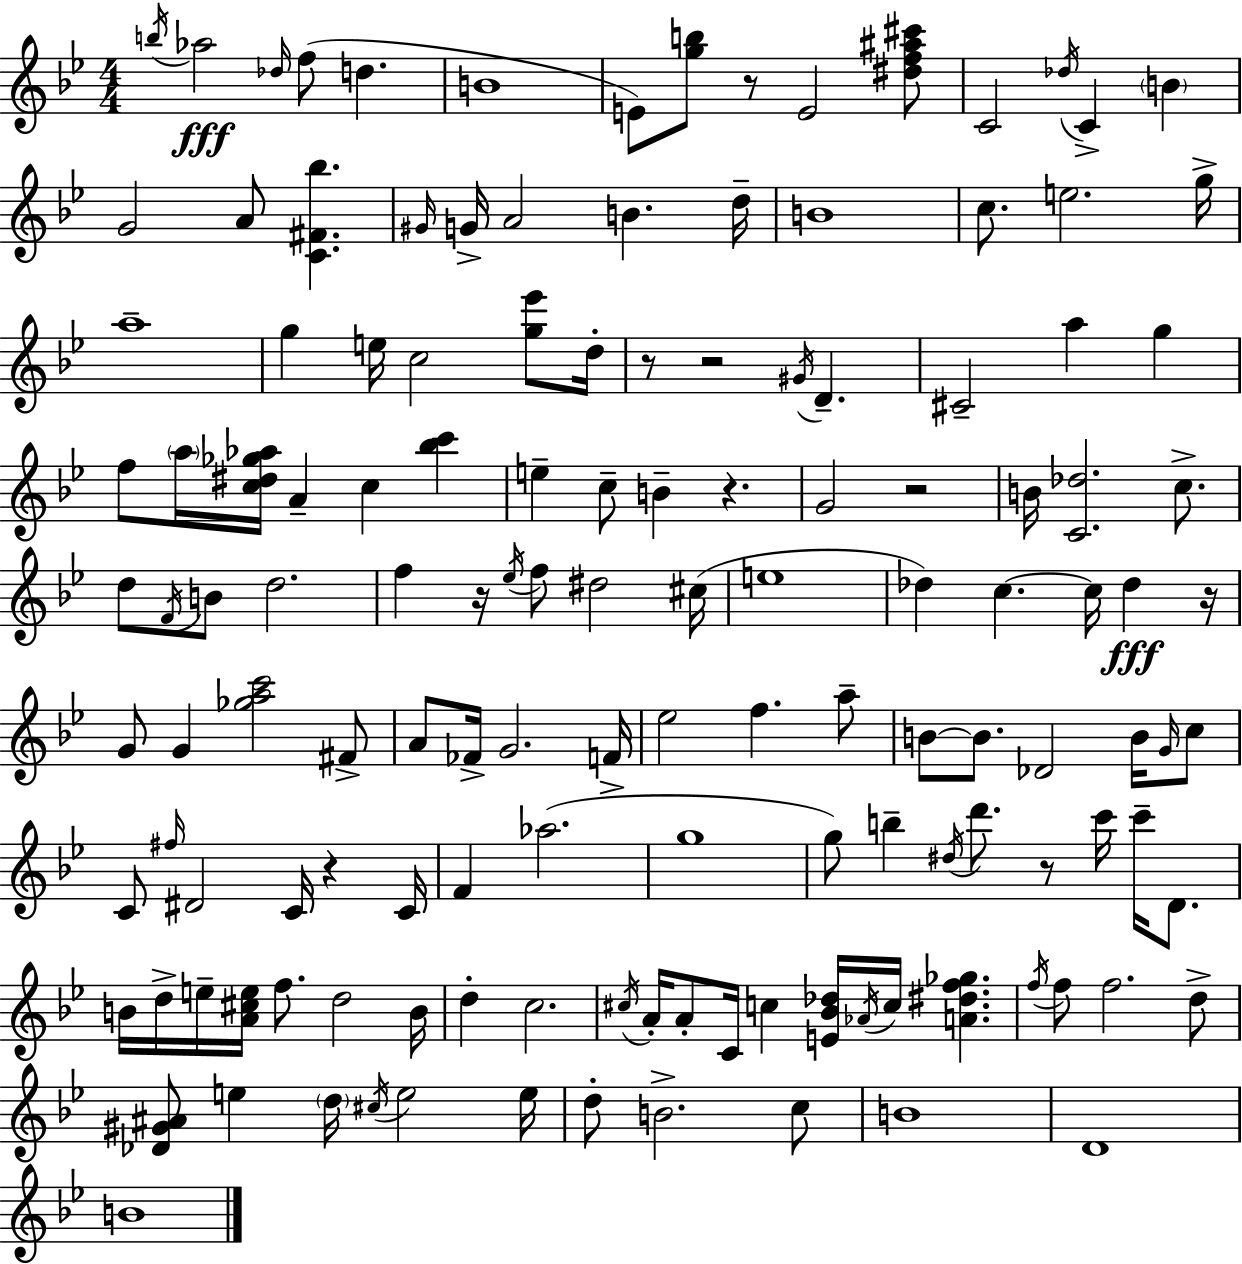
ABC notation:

X:1
T:
M:4/4
L:1/8
K:Gm
{/=b/2} !fff!_a4 {_d/2} (f =d3 | =B8 | =E) [g=b] z =E4 [^df^a^c'] | C4 {/_d/2} !accent!C2 =B2 |
G4 A [C^Fb]3 | {^G/2} !accent!=G/2 A4 =B3 !tenuto!d/2 | =B8 | c3/2 =e6 !accent!g/2 |
!tenuto!a8 | g2 =e/2 c4 [g_e'] .d/2 | z z4 {/^G/2} !tenuto!D3 | !tenuto!^C4 a2 g2 |
f a/2 [c^d_g_a]/2 !tenuto!=A2 c2 [bc']2 | !tenuto!=e2 !tenuto!c !tenuto!=B2 z3 | G4 z4 | =B/2 [C_d]6 !accent!c3/2 |
d {/F/2} =B d6 | f2 z/2 {/e/2} f ^d4 (^c/2 | =e8 | _d2) c3- c/2 !fff!_d2 z/2 |
G G2 [_gac']4 !accent!^F | A !accent!_F/2 G6 !accent!=F/2 | e4 f3 !tenuto!a | =B- =B3/2 _D4 =B/2 {G/2} c |
C {^f/2} ^D4 C/2 z2 C/2 | F2 (_a6 | g8 | g) !tenuto!=b2 {/^d/2} =d'3/2 z c'/2 !tenuto!c'/2 =D3/2 |
=B/2 !accent!d/2 !tenuto!=e/2 [A^c=e]/2 f3/2 d4 =B/2 | .d2 c6 | {/^c/2} .A/2 .A =C/2 =c2 [=EB_d]/2 {/_A/2} =c/2 [=A^df_g]3 | {/f/2} f f6 !accent!d |
[_D^G^A] =e2 =d/2 {/^c/2} =e4 =e/2 | .d !accent!=B6 c | =B8 | D8 |
=B8 |]